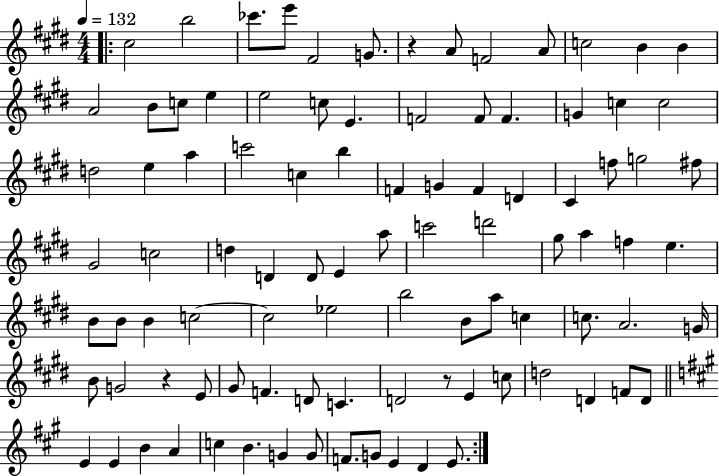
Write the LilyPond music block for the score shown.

{
  \clef treble
  \numericTimeSignature
  \time 4/4
  \key e \major
  \tempo 4 = 132
  \repeat volta 2 { \bar ".|:" cis''2 b''2 | ces'''8. e'''8 fis'2 g'8. | r4 a'8 f'2 a'8 | c''2 b'4 b'4 | \break a'2 b'8 c''8 e''4 | e''2 c''8 e'4. | f'2 f'8 f'4. | g'4 c''4 c''2 | \break d''2 e''4 a''4 | c'''2 c''4 b''4 | f'4 g'4 f'4 d'4 | cis'4 f''8 g''2 fis''8 | \break gis'2 c''2 | d''4 d'4 d'8 e'4 a''8 | c'''2 d'''2 | gis''8 a''4 f''4 e''4. | \break b'8 b'8 b'4 c''2~ | c''2 ees''2 | b''2 b'8 a''8 c''4 | c''8. a'2. g'16 | \break b'8 g'2 r4 e'8 | gis'8 f'4. d'8 c'4. | d'2 r8 e'4 c''8 | d''2 d'4 f'8 d'8 | \break \bar "||" \break \key a \major e'4 e'4 b'4 a'4 | c''4 b'4. g'4 g'8 | f'8. g'8 e'4 d'4 e'8. | }
}